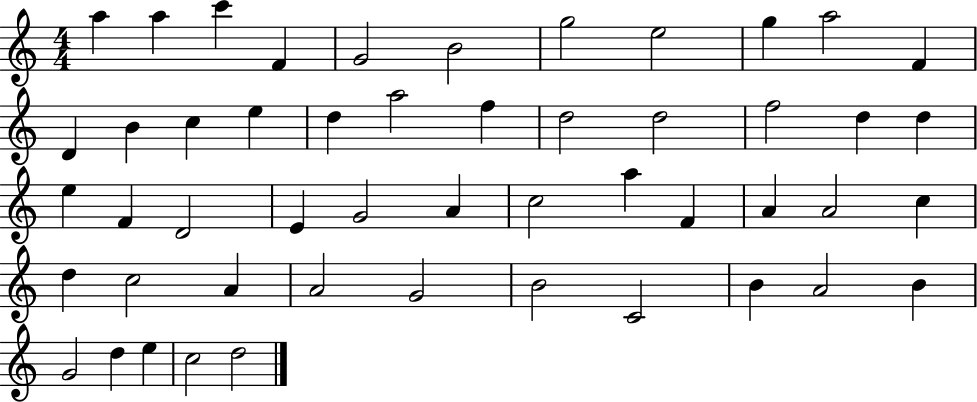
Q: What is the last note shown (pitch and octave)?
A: D5